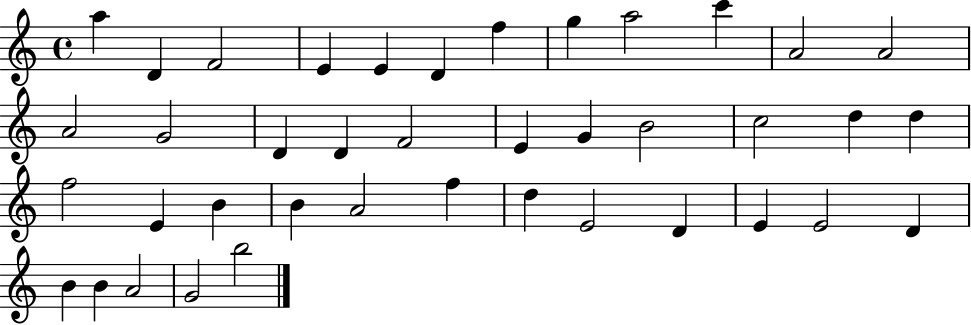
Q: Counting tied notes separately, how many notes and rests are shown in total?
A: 40